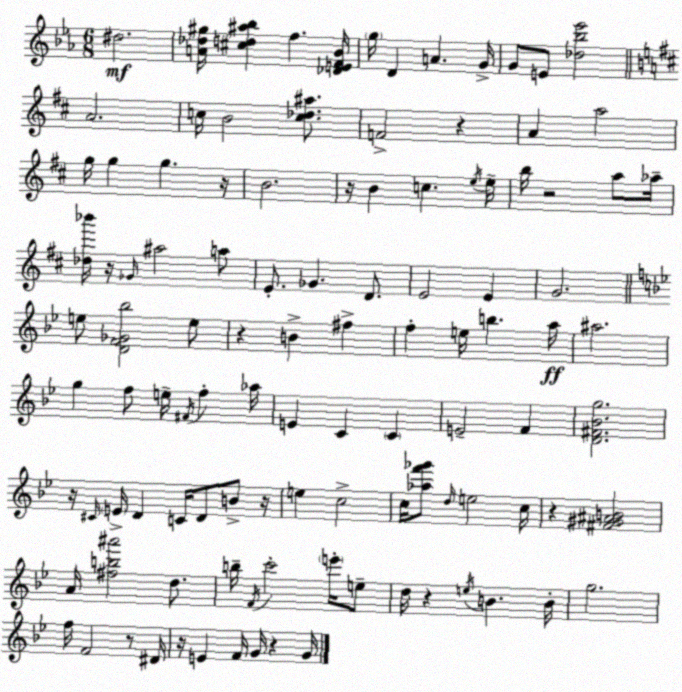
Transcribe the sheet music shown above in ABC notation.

X:1
T:
M:6/8
L:1/8
K:Eb
!mf!^d6 | [=A_d^g]/2 [^c=d^ab]2 f3 [_D=EFB]/2 | g/2 D2 =A3 !accent!G/2 | G =E [_db_e']4 ||
K:Bm
A6 | =c/2 B4 [=c_d^a]3/2 | !accent!=F4 z2 | A2 a4 |
g/2 g2 g3 z/2 | B6 | z/2 B2 =c3 {/e/2} !tenuto!e/2 | b/2 z4 a !tenuto!_a/2 |
[_d_b']/2 z/2 {_G/2} ^a4 =a | .E3/2 _G3 D3/2 | E4 E2 | G6 ||
K:Bb
=e [DF_Gb]4 =e | z2 !accent!=B2 !accent!^f2 | .f2 =e/2 =b3 !ff!a/2 | ^a6 |
g2 f !tenuto!=e/2 {/^F/2} .=f2 _a/2 | =E2 C2 C2 | !tenuto!=E4 F2 | [D^FBg]6 |
z/2 {^C/2} !accent!=E/2 D2 =C/2 D !accent!=B z/2 | =e2 !accent!c4 | c/2 [_af'_g'] {d/2} =e4 c/2 | z2 [^F^G^A=B]4 |
A/2 [^f=b^a']4 d3/2 | !tenuto!=b/2 {/F/2} .c'4 .=e'/2 !tenuto!=e | d/2 z2 {/=e/2} =B3 .=B/2 | g6 |
f/2 F4 z ^D/2 | z/2 =E2 F/2 G/2 z2 G/2 |]